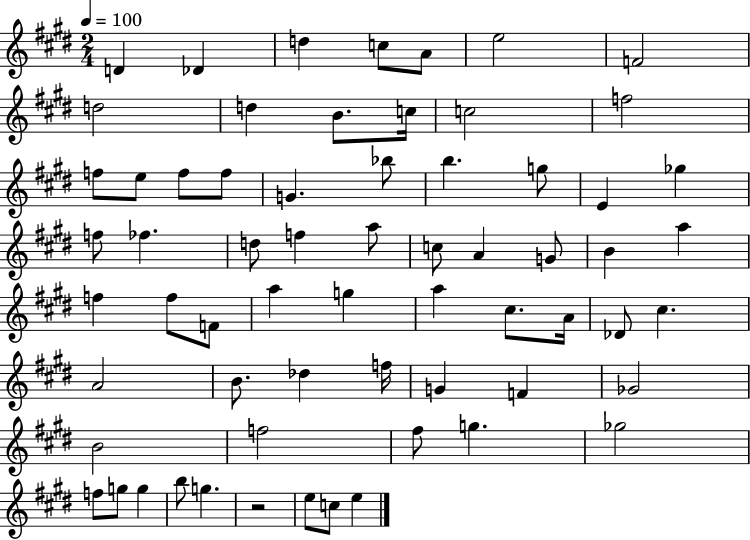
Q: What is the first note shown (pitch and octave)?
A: D4